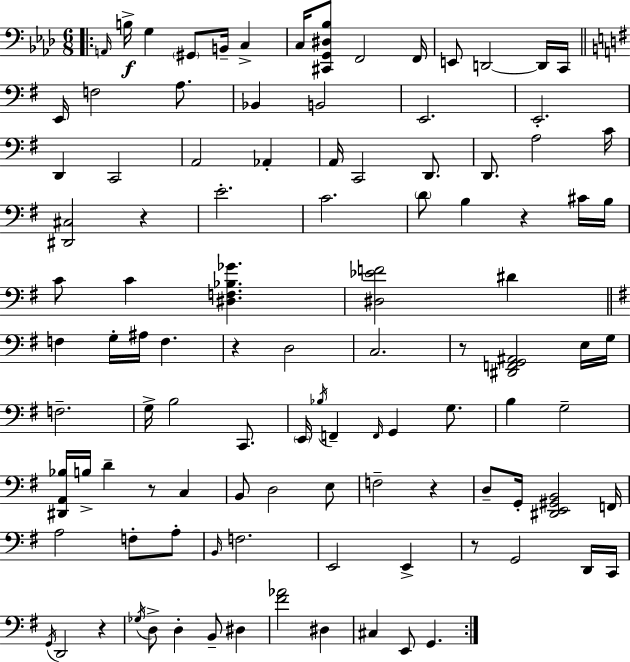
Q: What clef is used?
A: bass